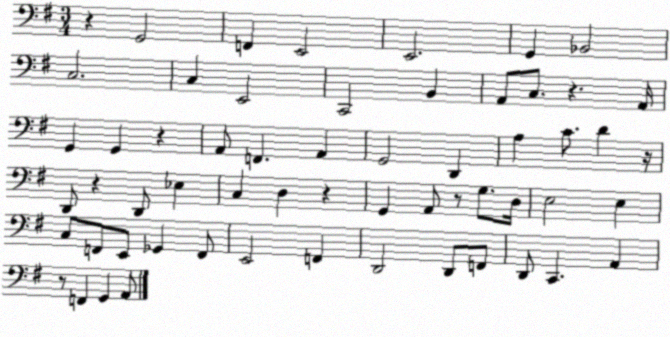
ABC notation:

X:1
T:
M:3/4
L:1/8
K:G clef=bass
z2 G,,4 | =F,,2 E,,4 | E,,6 | G,,2 _B,,4 |
C,6 | C,2 E,,4 | C,,4 B,,2 | A,, C,3/2 z3 A,,/2 |
G,,2 G,,2 z2 | A,, =F,,3 A,,2 | G,,4 D,,2 | A,2 C3/2 D2 z/2 |
D,, z2 D,, _E,2 | C,2 D,2 z2 | G,,2 A,, z G,3/2 D,/2 | E,4 E,2 |
C, =F,, E,, _G,,2 =F,, | E,,4 =F,,2 | D,,4 D,, =F,, | D,, C,,3 A,,2 |
z =F,,2 G,,2 A,, |]